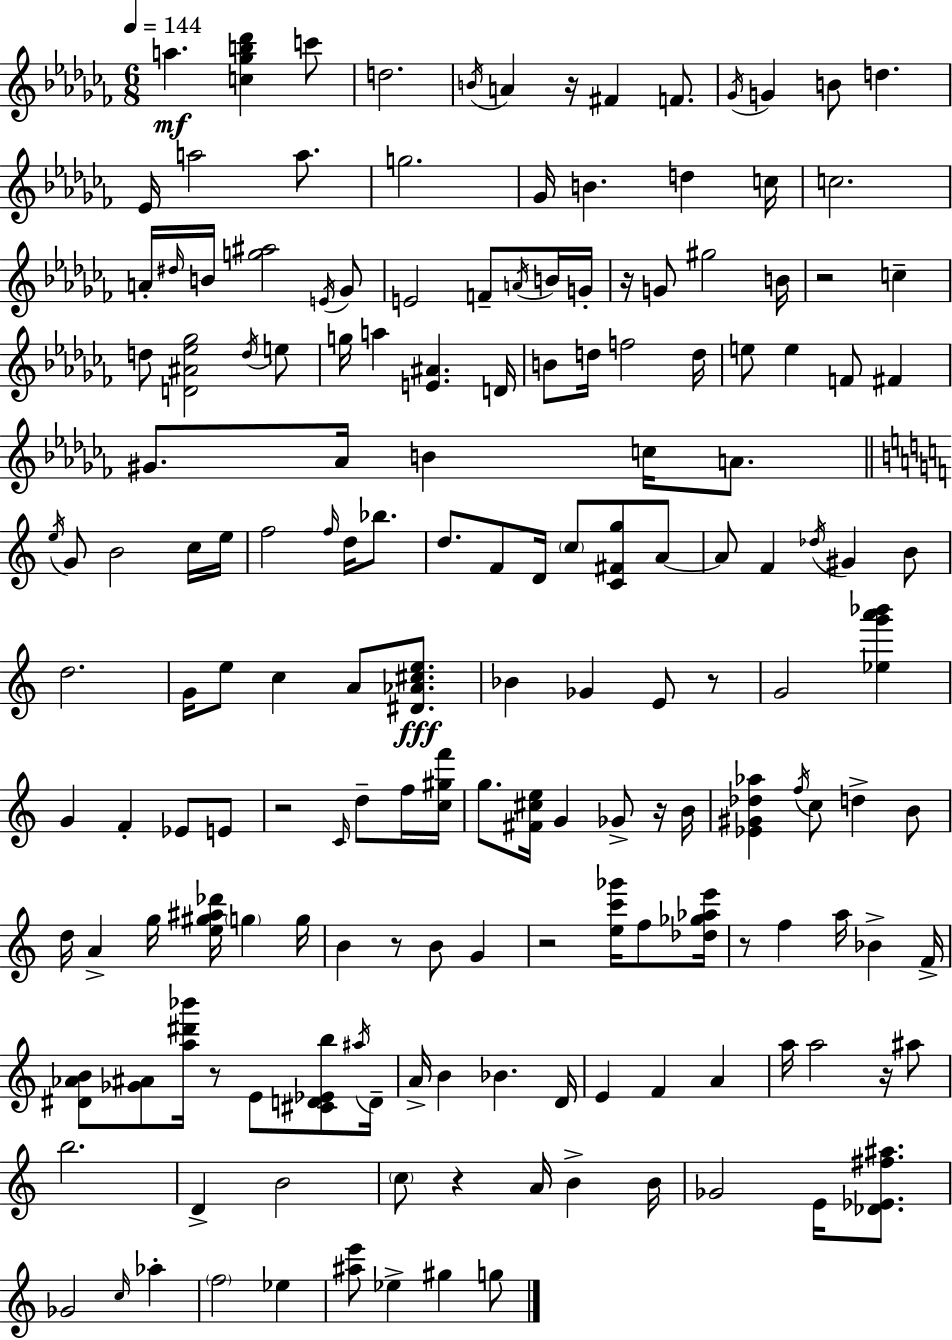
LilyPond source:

{
  \clef treble
  \numericTimeSignature
  \time 6/8
  \key aes \minor
  \tempo 4 = 144
  a''4.\mf <c'' ges'' b'' des'''>4 c'''8 | d''2. | \acciaccatura { b'16 } a'4 r16 fis'4 f'8. | \acciaccatura { ges'16 } g'4 b'8 d''4. | \break ees'16 a''2 a''8. | g''2. | ges'16 b'4. d''4 c''16 | c''2. | \break a'16-. \grace { dis''16 } b'16 <g'' ais''>2 \acciaccatura { e'16 } ges'8 | e'2 f'8-- \acciaccatura { a'16 } b'16 g'16-. | r16 g'8 gis''2 b'16 | r2 c''4-- | \break d''8 <d' ais' ees'' ges''>2 \acciaccatura { d''16 } e''8 | g''16 a''4 <e' ais'>4. d'16 | b'8 d''16 f''2 d''16 | e''8 e''4 f'8 fis'4 | \break gis'8. aes'16 b'4 c''16 a'8. | \bar "||" \break \key c \major \acciaccatura { e''16 } g'8 b'2 c''16 e''16 | f''2 \grace { f''16 } d''16 bes''8. | d''8. f'8 d'16 \parenthesize c''8 <c' fis' g''>8 a'8~ | a'8 f'4 \acciaccatura { des''16 } gis'4 b'8 | \break d''2. | g'16 e''8 c''4 a'8 <dis' aes' cis'' e''>8.\fff | bes'4 ges'4 e'8 r8 | g'2 <ees'' g''' a''' bes'''>4 | \break g'4 f'4-. ees'8 e'8 | r2 \grace { c'16 } d''8-- f''16 <c'' gis'' f'''>16 | g''8. <fis' cis'' e''>16 g'4 ges'8-> r16 b'16 | <ees' gis' des'' aes''>4 \acciaccatura { f''16 } c''8 d''4-> b'8 | \break d''16 a'4-> g''16 <e'' gis'' ais'' des'''>16 \parenthesize g''4 g''16 | b'4 r8 b'8 g'4 | r2 <e'' c''' ges'''>16 f''8 <des'' ges'' aes'' e'''>16 | r8 f''4 a''16 bes'4-> f'16-> | \break <dis' aes' b'>8 <ges' ais'>8 <a'' dis''' bes'''>16 r8 e'8 <cis' d' ees' b''>8 \acciaccatura { ais''16 } d'16-- | a'16-> b'4 bes'4. d'16 | e'4 f'4 a'4 | a''16 a''2 r16 ais''8 | \break b''2. | d'4-> b'2 | \parenthesize c''8 r4 a'16 b'4-> b'16 | ges'2 e'16 <des' ees' fis'' ais''>8. | \break ges'2 \grace { c''16 } aes''4-. | \parenthesize f''2 ees''4 | <ais'' e'''>8 ees''4-> gis''4 g''8 | \bar "|."
}